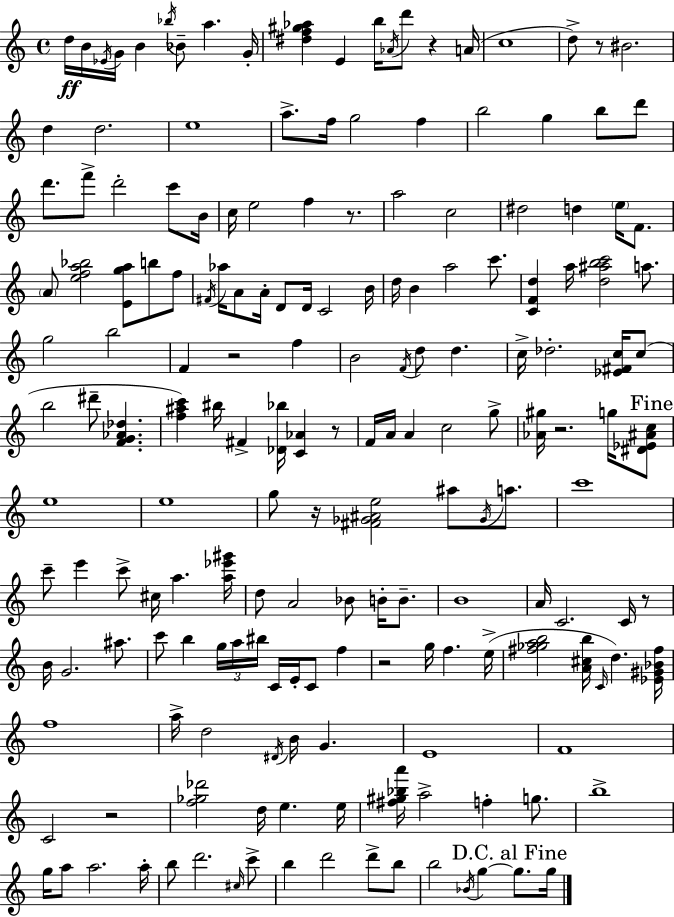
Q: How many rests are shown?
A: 10